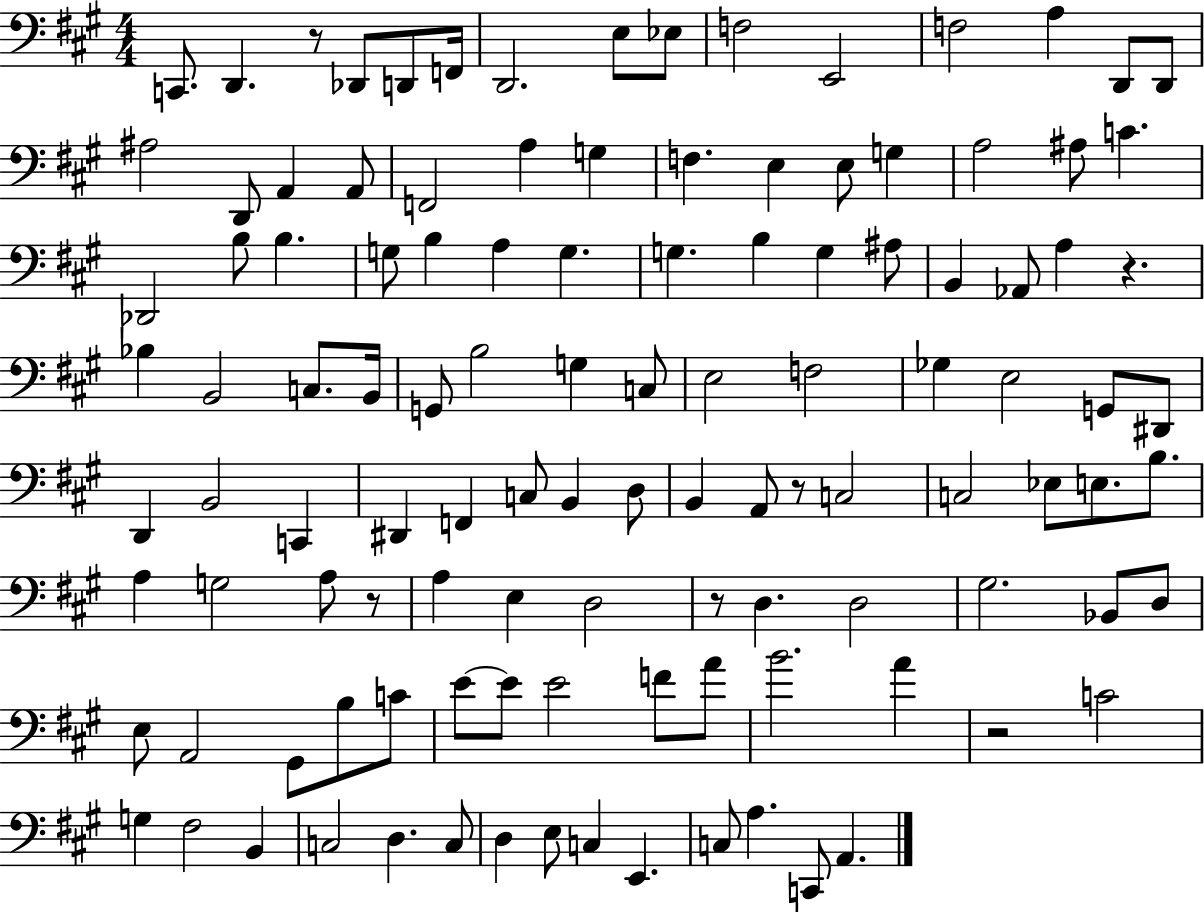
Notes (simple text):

C2/e. D2/q. R/e Db2/e D2/e F2/s D2/h. E3/e Eb3/e F3/h E2/h F3/h A3/q D2/e D2/e A#3/h D2/e A2/q A2/e F2/h A3/q G3/q F3/q. E3/q E3/e G3/q A3/h A#3/e C4/q. Db2/h B3/e B3/q. G3/e B3/q A3/q G3/q. G3/q. B3/q G3/q A#3/e B2/q Ab2/e A3/q R/q. Bb3/q B2/h C3/e. B2/s G2/e B3/h G3/q C3/e E3/h F3/h Gb3/q E3/h G2/e D#2/e D2/q B2/h C2/q D#2/q F2/q C3/e B2/q D3/e B2/q A2/e R/e C3/h C3/h Eb3/e E3/e. B3/e. A3/q G3/h A3/e R/e A3/q E3/q D3/h R/e D3/q. D3/h G#3/h. Bb2/e D3/e E3/e A2/h G#2/e B3/e C4/e E4/e E4/e E4/h F4/e A4/e B4/h. A4/q R/h C4/h G3/q F#3/h B2/q C3/h D3/q. C3/e D3/q E3/e C3/q E2/q. C3/e A3/q. C2/e A2/q.